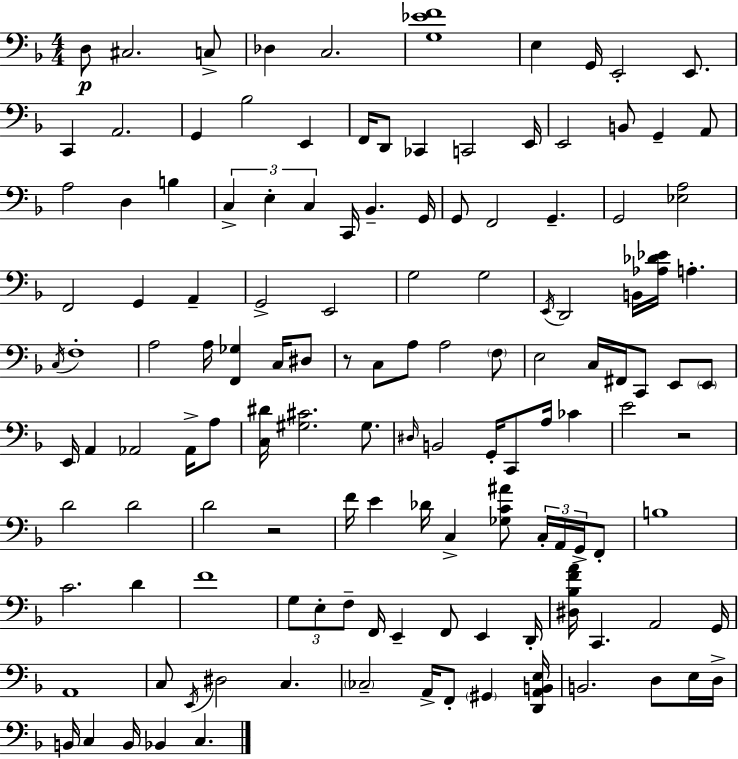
{
  \clef bass
  \numericTimeSignature
  \time 4/4
  \key f \major
  d8\p cis2. c8-> | des4 c2. | <g ees' f'>1 | e4 g,16 e,2-. e,8. | \break c,4 a,2. | g,4 bes2 e,4 | f,16 d,8 ces,4 c,2 e,16 | e,2 b,8 g,4-- a,8 | \break a2 d4 b4 | \tuplet 3/2 { c4-> e4-. c4 } c,16 bes,4.-- g,16 | g,8 f,2 g,4.-- | g,2 <ees a>2 | \break f,2 g,4 a,4-- | g,2-> e,2 | g2 g2 | \acciaccatura { e,16 } d,2 b,16 <aes des' ees'>16 a4.-. | \break \acciaccatura { c16 } f1-. | a2 a16 <f, ges>4 c16 dis8 | r8 c8 a8 a2 \parenthesize f8 | e2 c16 fis,16 c,8 e,8 \parenthesize e,8 | \break e,16 a,4 aes,2 aes,16-> a8 | <c dis'>16 <gis cis'>2. gis8. | \grace { dis16 } b,2 g,16-. c,8 a16 ces'4 | e'2 r2 | \break d'2 d'2 | d'2 r2 | f'16 e'4 des'16 c4-> <ges c' ais'>8 \tuplet 3/2 { c16-. a,16 g,16-> } f,8-. | b1 | \break c'2. d'4 | f'1 | \tuplet 3/2 { g8 e8-. f8-- } f,16 e,4-- f,8 e,4 d,16-. | <dis bes f' a'>16 c,4. a,2 g,16 | \break a,1 | c8 \acciaccatura { e,16 } dis2 c4. | \parenthesize ces2-- a,16-> f,8-. \parenthesize gis,4 <d, a, b, e>16 | b,2. d8 e16 d16-> | \break b,16 c4 b,16 bes,4 c4. | \bar "|."
}